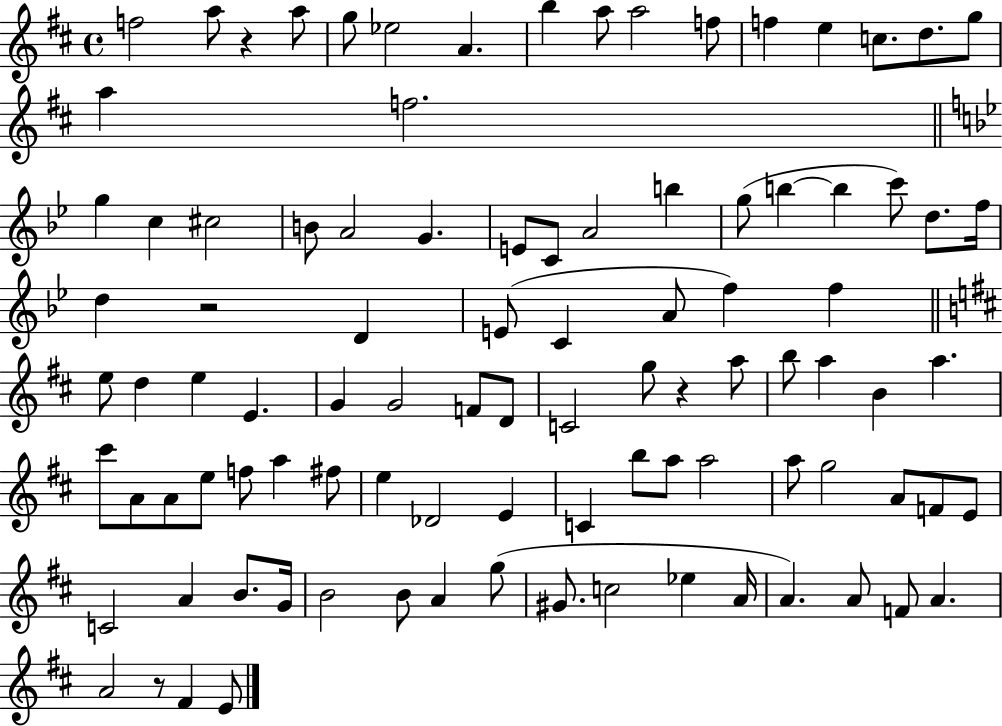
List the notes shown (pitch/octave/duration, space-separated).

F5/h A5/e R/q A5/e G5/e Eb5/h A4/q. B5/q A5/e A5/h F5/e F5/q E5/q C5/e. D5/e. G5/e A5/q F5/h. G5/q C5/q C#5/h B4/e A4/h G4/q. E4/e C4/e A4/h B5/q G5/e B5/q B5/q C6/e D5/e. F5/s D5/q R/h D4/q E4/e C4/q A4/e F5/q F5/q E5/e D5/q E5/q E4/q. G4/q G4/h F4/e D4/e C4/h G5/e R/q A5/e B5/e A5/q B4/q A5/q. C#6/e A4/e A4/e E5/e F5/e A5/q F#5/e E5/q Db4/h E4/q C4/q B5/e A5/e A5/h A5/e G5/h A4/e F4/e E4/e C4/h A4/q B4/e. G4/s B4/h B4/e A4/q G5/e G#4/e. C5/h Eb5/q A4/s A4/q. A4/e F4/e A4/q. A4/h R/e F#4/q E4/e